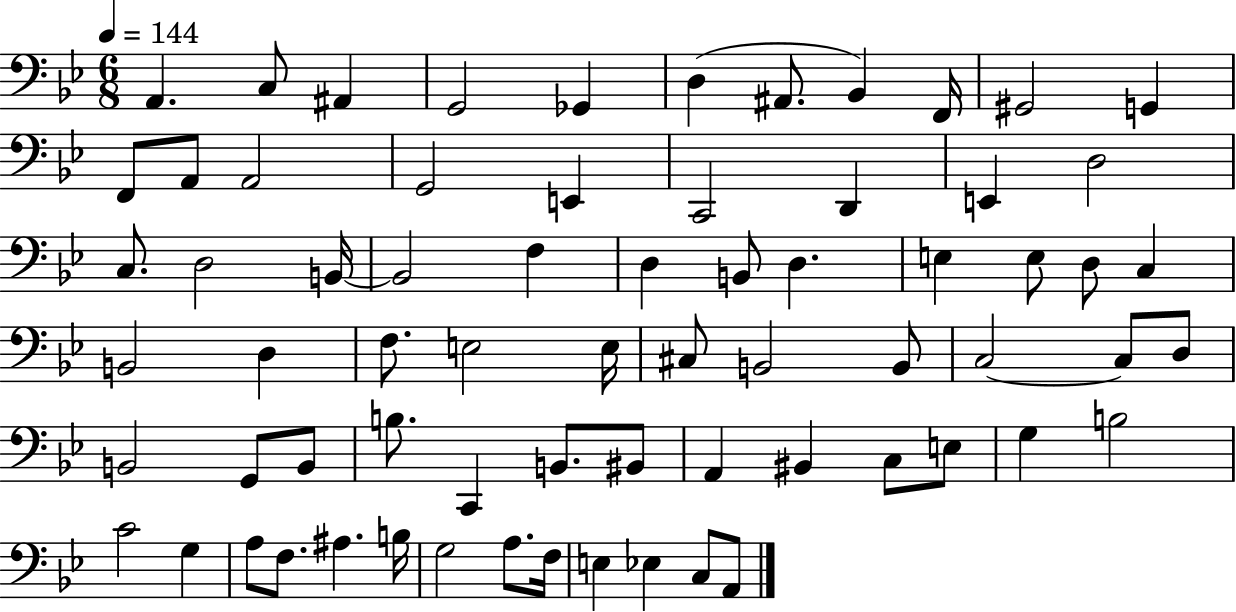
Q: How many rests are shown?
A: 0